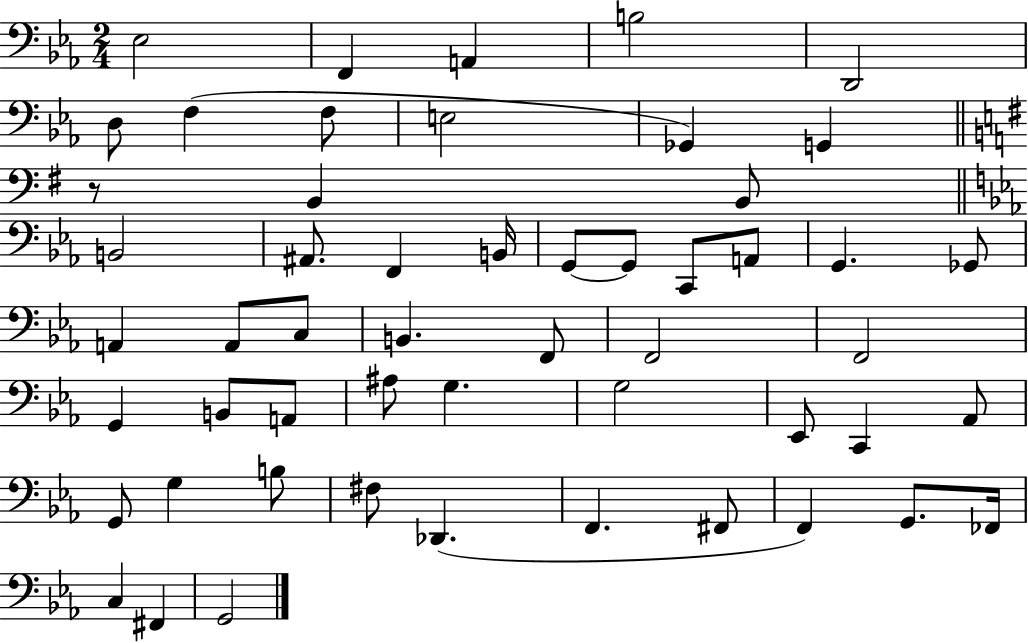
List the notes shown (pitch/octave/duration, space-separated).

Eb3/h F2/q A2/q B3/h D2/h D3/e F3/q F3/e E3/h Gb2/q G2/q R/e B2/q B2/e B2/h A#2/e. F2/q B2/s G2/e G2/e C2/e A2/e G2/q. Gb2/e A2/q A2/e C3/e B2/q. F2/e F2/h F2/h G2/q B2/e A2/e A#3/e G3/q. G3/h Eb2/e C2/q Ab2/e G2/e G3/q B3/e F#3/e Db2/q. F2/q. F#2/e F2/q G2/e. Fb2/s C3/q F#2/q G2/h